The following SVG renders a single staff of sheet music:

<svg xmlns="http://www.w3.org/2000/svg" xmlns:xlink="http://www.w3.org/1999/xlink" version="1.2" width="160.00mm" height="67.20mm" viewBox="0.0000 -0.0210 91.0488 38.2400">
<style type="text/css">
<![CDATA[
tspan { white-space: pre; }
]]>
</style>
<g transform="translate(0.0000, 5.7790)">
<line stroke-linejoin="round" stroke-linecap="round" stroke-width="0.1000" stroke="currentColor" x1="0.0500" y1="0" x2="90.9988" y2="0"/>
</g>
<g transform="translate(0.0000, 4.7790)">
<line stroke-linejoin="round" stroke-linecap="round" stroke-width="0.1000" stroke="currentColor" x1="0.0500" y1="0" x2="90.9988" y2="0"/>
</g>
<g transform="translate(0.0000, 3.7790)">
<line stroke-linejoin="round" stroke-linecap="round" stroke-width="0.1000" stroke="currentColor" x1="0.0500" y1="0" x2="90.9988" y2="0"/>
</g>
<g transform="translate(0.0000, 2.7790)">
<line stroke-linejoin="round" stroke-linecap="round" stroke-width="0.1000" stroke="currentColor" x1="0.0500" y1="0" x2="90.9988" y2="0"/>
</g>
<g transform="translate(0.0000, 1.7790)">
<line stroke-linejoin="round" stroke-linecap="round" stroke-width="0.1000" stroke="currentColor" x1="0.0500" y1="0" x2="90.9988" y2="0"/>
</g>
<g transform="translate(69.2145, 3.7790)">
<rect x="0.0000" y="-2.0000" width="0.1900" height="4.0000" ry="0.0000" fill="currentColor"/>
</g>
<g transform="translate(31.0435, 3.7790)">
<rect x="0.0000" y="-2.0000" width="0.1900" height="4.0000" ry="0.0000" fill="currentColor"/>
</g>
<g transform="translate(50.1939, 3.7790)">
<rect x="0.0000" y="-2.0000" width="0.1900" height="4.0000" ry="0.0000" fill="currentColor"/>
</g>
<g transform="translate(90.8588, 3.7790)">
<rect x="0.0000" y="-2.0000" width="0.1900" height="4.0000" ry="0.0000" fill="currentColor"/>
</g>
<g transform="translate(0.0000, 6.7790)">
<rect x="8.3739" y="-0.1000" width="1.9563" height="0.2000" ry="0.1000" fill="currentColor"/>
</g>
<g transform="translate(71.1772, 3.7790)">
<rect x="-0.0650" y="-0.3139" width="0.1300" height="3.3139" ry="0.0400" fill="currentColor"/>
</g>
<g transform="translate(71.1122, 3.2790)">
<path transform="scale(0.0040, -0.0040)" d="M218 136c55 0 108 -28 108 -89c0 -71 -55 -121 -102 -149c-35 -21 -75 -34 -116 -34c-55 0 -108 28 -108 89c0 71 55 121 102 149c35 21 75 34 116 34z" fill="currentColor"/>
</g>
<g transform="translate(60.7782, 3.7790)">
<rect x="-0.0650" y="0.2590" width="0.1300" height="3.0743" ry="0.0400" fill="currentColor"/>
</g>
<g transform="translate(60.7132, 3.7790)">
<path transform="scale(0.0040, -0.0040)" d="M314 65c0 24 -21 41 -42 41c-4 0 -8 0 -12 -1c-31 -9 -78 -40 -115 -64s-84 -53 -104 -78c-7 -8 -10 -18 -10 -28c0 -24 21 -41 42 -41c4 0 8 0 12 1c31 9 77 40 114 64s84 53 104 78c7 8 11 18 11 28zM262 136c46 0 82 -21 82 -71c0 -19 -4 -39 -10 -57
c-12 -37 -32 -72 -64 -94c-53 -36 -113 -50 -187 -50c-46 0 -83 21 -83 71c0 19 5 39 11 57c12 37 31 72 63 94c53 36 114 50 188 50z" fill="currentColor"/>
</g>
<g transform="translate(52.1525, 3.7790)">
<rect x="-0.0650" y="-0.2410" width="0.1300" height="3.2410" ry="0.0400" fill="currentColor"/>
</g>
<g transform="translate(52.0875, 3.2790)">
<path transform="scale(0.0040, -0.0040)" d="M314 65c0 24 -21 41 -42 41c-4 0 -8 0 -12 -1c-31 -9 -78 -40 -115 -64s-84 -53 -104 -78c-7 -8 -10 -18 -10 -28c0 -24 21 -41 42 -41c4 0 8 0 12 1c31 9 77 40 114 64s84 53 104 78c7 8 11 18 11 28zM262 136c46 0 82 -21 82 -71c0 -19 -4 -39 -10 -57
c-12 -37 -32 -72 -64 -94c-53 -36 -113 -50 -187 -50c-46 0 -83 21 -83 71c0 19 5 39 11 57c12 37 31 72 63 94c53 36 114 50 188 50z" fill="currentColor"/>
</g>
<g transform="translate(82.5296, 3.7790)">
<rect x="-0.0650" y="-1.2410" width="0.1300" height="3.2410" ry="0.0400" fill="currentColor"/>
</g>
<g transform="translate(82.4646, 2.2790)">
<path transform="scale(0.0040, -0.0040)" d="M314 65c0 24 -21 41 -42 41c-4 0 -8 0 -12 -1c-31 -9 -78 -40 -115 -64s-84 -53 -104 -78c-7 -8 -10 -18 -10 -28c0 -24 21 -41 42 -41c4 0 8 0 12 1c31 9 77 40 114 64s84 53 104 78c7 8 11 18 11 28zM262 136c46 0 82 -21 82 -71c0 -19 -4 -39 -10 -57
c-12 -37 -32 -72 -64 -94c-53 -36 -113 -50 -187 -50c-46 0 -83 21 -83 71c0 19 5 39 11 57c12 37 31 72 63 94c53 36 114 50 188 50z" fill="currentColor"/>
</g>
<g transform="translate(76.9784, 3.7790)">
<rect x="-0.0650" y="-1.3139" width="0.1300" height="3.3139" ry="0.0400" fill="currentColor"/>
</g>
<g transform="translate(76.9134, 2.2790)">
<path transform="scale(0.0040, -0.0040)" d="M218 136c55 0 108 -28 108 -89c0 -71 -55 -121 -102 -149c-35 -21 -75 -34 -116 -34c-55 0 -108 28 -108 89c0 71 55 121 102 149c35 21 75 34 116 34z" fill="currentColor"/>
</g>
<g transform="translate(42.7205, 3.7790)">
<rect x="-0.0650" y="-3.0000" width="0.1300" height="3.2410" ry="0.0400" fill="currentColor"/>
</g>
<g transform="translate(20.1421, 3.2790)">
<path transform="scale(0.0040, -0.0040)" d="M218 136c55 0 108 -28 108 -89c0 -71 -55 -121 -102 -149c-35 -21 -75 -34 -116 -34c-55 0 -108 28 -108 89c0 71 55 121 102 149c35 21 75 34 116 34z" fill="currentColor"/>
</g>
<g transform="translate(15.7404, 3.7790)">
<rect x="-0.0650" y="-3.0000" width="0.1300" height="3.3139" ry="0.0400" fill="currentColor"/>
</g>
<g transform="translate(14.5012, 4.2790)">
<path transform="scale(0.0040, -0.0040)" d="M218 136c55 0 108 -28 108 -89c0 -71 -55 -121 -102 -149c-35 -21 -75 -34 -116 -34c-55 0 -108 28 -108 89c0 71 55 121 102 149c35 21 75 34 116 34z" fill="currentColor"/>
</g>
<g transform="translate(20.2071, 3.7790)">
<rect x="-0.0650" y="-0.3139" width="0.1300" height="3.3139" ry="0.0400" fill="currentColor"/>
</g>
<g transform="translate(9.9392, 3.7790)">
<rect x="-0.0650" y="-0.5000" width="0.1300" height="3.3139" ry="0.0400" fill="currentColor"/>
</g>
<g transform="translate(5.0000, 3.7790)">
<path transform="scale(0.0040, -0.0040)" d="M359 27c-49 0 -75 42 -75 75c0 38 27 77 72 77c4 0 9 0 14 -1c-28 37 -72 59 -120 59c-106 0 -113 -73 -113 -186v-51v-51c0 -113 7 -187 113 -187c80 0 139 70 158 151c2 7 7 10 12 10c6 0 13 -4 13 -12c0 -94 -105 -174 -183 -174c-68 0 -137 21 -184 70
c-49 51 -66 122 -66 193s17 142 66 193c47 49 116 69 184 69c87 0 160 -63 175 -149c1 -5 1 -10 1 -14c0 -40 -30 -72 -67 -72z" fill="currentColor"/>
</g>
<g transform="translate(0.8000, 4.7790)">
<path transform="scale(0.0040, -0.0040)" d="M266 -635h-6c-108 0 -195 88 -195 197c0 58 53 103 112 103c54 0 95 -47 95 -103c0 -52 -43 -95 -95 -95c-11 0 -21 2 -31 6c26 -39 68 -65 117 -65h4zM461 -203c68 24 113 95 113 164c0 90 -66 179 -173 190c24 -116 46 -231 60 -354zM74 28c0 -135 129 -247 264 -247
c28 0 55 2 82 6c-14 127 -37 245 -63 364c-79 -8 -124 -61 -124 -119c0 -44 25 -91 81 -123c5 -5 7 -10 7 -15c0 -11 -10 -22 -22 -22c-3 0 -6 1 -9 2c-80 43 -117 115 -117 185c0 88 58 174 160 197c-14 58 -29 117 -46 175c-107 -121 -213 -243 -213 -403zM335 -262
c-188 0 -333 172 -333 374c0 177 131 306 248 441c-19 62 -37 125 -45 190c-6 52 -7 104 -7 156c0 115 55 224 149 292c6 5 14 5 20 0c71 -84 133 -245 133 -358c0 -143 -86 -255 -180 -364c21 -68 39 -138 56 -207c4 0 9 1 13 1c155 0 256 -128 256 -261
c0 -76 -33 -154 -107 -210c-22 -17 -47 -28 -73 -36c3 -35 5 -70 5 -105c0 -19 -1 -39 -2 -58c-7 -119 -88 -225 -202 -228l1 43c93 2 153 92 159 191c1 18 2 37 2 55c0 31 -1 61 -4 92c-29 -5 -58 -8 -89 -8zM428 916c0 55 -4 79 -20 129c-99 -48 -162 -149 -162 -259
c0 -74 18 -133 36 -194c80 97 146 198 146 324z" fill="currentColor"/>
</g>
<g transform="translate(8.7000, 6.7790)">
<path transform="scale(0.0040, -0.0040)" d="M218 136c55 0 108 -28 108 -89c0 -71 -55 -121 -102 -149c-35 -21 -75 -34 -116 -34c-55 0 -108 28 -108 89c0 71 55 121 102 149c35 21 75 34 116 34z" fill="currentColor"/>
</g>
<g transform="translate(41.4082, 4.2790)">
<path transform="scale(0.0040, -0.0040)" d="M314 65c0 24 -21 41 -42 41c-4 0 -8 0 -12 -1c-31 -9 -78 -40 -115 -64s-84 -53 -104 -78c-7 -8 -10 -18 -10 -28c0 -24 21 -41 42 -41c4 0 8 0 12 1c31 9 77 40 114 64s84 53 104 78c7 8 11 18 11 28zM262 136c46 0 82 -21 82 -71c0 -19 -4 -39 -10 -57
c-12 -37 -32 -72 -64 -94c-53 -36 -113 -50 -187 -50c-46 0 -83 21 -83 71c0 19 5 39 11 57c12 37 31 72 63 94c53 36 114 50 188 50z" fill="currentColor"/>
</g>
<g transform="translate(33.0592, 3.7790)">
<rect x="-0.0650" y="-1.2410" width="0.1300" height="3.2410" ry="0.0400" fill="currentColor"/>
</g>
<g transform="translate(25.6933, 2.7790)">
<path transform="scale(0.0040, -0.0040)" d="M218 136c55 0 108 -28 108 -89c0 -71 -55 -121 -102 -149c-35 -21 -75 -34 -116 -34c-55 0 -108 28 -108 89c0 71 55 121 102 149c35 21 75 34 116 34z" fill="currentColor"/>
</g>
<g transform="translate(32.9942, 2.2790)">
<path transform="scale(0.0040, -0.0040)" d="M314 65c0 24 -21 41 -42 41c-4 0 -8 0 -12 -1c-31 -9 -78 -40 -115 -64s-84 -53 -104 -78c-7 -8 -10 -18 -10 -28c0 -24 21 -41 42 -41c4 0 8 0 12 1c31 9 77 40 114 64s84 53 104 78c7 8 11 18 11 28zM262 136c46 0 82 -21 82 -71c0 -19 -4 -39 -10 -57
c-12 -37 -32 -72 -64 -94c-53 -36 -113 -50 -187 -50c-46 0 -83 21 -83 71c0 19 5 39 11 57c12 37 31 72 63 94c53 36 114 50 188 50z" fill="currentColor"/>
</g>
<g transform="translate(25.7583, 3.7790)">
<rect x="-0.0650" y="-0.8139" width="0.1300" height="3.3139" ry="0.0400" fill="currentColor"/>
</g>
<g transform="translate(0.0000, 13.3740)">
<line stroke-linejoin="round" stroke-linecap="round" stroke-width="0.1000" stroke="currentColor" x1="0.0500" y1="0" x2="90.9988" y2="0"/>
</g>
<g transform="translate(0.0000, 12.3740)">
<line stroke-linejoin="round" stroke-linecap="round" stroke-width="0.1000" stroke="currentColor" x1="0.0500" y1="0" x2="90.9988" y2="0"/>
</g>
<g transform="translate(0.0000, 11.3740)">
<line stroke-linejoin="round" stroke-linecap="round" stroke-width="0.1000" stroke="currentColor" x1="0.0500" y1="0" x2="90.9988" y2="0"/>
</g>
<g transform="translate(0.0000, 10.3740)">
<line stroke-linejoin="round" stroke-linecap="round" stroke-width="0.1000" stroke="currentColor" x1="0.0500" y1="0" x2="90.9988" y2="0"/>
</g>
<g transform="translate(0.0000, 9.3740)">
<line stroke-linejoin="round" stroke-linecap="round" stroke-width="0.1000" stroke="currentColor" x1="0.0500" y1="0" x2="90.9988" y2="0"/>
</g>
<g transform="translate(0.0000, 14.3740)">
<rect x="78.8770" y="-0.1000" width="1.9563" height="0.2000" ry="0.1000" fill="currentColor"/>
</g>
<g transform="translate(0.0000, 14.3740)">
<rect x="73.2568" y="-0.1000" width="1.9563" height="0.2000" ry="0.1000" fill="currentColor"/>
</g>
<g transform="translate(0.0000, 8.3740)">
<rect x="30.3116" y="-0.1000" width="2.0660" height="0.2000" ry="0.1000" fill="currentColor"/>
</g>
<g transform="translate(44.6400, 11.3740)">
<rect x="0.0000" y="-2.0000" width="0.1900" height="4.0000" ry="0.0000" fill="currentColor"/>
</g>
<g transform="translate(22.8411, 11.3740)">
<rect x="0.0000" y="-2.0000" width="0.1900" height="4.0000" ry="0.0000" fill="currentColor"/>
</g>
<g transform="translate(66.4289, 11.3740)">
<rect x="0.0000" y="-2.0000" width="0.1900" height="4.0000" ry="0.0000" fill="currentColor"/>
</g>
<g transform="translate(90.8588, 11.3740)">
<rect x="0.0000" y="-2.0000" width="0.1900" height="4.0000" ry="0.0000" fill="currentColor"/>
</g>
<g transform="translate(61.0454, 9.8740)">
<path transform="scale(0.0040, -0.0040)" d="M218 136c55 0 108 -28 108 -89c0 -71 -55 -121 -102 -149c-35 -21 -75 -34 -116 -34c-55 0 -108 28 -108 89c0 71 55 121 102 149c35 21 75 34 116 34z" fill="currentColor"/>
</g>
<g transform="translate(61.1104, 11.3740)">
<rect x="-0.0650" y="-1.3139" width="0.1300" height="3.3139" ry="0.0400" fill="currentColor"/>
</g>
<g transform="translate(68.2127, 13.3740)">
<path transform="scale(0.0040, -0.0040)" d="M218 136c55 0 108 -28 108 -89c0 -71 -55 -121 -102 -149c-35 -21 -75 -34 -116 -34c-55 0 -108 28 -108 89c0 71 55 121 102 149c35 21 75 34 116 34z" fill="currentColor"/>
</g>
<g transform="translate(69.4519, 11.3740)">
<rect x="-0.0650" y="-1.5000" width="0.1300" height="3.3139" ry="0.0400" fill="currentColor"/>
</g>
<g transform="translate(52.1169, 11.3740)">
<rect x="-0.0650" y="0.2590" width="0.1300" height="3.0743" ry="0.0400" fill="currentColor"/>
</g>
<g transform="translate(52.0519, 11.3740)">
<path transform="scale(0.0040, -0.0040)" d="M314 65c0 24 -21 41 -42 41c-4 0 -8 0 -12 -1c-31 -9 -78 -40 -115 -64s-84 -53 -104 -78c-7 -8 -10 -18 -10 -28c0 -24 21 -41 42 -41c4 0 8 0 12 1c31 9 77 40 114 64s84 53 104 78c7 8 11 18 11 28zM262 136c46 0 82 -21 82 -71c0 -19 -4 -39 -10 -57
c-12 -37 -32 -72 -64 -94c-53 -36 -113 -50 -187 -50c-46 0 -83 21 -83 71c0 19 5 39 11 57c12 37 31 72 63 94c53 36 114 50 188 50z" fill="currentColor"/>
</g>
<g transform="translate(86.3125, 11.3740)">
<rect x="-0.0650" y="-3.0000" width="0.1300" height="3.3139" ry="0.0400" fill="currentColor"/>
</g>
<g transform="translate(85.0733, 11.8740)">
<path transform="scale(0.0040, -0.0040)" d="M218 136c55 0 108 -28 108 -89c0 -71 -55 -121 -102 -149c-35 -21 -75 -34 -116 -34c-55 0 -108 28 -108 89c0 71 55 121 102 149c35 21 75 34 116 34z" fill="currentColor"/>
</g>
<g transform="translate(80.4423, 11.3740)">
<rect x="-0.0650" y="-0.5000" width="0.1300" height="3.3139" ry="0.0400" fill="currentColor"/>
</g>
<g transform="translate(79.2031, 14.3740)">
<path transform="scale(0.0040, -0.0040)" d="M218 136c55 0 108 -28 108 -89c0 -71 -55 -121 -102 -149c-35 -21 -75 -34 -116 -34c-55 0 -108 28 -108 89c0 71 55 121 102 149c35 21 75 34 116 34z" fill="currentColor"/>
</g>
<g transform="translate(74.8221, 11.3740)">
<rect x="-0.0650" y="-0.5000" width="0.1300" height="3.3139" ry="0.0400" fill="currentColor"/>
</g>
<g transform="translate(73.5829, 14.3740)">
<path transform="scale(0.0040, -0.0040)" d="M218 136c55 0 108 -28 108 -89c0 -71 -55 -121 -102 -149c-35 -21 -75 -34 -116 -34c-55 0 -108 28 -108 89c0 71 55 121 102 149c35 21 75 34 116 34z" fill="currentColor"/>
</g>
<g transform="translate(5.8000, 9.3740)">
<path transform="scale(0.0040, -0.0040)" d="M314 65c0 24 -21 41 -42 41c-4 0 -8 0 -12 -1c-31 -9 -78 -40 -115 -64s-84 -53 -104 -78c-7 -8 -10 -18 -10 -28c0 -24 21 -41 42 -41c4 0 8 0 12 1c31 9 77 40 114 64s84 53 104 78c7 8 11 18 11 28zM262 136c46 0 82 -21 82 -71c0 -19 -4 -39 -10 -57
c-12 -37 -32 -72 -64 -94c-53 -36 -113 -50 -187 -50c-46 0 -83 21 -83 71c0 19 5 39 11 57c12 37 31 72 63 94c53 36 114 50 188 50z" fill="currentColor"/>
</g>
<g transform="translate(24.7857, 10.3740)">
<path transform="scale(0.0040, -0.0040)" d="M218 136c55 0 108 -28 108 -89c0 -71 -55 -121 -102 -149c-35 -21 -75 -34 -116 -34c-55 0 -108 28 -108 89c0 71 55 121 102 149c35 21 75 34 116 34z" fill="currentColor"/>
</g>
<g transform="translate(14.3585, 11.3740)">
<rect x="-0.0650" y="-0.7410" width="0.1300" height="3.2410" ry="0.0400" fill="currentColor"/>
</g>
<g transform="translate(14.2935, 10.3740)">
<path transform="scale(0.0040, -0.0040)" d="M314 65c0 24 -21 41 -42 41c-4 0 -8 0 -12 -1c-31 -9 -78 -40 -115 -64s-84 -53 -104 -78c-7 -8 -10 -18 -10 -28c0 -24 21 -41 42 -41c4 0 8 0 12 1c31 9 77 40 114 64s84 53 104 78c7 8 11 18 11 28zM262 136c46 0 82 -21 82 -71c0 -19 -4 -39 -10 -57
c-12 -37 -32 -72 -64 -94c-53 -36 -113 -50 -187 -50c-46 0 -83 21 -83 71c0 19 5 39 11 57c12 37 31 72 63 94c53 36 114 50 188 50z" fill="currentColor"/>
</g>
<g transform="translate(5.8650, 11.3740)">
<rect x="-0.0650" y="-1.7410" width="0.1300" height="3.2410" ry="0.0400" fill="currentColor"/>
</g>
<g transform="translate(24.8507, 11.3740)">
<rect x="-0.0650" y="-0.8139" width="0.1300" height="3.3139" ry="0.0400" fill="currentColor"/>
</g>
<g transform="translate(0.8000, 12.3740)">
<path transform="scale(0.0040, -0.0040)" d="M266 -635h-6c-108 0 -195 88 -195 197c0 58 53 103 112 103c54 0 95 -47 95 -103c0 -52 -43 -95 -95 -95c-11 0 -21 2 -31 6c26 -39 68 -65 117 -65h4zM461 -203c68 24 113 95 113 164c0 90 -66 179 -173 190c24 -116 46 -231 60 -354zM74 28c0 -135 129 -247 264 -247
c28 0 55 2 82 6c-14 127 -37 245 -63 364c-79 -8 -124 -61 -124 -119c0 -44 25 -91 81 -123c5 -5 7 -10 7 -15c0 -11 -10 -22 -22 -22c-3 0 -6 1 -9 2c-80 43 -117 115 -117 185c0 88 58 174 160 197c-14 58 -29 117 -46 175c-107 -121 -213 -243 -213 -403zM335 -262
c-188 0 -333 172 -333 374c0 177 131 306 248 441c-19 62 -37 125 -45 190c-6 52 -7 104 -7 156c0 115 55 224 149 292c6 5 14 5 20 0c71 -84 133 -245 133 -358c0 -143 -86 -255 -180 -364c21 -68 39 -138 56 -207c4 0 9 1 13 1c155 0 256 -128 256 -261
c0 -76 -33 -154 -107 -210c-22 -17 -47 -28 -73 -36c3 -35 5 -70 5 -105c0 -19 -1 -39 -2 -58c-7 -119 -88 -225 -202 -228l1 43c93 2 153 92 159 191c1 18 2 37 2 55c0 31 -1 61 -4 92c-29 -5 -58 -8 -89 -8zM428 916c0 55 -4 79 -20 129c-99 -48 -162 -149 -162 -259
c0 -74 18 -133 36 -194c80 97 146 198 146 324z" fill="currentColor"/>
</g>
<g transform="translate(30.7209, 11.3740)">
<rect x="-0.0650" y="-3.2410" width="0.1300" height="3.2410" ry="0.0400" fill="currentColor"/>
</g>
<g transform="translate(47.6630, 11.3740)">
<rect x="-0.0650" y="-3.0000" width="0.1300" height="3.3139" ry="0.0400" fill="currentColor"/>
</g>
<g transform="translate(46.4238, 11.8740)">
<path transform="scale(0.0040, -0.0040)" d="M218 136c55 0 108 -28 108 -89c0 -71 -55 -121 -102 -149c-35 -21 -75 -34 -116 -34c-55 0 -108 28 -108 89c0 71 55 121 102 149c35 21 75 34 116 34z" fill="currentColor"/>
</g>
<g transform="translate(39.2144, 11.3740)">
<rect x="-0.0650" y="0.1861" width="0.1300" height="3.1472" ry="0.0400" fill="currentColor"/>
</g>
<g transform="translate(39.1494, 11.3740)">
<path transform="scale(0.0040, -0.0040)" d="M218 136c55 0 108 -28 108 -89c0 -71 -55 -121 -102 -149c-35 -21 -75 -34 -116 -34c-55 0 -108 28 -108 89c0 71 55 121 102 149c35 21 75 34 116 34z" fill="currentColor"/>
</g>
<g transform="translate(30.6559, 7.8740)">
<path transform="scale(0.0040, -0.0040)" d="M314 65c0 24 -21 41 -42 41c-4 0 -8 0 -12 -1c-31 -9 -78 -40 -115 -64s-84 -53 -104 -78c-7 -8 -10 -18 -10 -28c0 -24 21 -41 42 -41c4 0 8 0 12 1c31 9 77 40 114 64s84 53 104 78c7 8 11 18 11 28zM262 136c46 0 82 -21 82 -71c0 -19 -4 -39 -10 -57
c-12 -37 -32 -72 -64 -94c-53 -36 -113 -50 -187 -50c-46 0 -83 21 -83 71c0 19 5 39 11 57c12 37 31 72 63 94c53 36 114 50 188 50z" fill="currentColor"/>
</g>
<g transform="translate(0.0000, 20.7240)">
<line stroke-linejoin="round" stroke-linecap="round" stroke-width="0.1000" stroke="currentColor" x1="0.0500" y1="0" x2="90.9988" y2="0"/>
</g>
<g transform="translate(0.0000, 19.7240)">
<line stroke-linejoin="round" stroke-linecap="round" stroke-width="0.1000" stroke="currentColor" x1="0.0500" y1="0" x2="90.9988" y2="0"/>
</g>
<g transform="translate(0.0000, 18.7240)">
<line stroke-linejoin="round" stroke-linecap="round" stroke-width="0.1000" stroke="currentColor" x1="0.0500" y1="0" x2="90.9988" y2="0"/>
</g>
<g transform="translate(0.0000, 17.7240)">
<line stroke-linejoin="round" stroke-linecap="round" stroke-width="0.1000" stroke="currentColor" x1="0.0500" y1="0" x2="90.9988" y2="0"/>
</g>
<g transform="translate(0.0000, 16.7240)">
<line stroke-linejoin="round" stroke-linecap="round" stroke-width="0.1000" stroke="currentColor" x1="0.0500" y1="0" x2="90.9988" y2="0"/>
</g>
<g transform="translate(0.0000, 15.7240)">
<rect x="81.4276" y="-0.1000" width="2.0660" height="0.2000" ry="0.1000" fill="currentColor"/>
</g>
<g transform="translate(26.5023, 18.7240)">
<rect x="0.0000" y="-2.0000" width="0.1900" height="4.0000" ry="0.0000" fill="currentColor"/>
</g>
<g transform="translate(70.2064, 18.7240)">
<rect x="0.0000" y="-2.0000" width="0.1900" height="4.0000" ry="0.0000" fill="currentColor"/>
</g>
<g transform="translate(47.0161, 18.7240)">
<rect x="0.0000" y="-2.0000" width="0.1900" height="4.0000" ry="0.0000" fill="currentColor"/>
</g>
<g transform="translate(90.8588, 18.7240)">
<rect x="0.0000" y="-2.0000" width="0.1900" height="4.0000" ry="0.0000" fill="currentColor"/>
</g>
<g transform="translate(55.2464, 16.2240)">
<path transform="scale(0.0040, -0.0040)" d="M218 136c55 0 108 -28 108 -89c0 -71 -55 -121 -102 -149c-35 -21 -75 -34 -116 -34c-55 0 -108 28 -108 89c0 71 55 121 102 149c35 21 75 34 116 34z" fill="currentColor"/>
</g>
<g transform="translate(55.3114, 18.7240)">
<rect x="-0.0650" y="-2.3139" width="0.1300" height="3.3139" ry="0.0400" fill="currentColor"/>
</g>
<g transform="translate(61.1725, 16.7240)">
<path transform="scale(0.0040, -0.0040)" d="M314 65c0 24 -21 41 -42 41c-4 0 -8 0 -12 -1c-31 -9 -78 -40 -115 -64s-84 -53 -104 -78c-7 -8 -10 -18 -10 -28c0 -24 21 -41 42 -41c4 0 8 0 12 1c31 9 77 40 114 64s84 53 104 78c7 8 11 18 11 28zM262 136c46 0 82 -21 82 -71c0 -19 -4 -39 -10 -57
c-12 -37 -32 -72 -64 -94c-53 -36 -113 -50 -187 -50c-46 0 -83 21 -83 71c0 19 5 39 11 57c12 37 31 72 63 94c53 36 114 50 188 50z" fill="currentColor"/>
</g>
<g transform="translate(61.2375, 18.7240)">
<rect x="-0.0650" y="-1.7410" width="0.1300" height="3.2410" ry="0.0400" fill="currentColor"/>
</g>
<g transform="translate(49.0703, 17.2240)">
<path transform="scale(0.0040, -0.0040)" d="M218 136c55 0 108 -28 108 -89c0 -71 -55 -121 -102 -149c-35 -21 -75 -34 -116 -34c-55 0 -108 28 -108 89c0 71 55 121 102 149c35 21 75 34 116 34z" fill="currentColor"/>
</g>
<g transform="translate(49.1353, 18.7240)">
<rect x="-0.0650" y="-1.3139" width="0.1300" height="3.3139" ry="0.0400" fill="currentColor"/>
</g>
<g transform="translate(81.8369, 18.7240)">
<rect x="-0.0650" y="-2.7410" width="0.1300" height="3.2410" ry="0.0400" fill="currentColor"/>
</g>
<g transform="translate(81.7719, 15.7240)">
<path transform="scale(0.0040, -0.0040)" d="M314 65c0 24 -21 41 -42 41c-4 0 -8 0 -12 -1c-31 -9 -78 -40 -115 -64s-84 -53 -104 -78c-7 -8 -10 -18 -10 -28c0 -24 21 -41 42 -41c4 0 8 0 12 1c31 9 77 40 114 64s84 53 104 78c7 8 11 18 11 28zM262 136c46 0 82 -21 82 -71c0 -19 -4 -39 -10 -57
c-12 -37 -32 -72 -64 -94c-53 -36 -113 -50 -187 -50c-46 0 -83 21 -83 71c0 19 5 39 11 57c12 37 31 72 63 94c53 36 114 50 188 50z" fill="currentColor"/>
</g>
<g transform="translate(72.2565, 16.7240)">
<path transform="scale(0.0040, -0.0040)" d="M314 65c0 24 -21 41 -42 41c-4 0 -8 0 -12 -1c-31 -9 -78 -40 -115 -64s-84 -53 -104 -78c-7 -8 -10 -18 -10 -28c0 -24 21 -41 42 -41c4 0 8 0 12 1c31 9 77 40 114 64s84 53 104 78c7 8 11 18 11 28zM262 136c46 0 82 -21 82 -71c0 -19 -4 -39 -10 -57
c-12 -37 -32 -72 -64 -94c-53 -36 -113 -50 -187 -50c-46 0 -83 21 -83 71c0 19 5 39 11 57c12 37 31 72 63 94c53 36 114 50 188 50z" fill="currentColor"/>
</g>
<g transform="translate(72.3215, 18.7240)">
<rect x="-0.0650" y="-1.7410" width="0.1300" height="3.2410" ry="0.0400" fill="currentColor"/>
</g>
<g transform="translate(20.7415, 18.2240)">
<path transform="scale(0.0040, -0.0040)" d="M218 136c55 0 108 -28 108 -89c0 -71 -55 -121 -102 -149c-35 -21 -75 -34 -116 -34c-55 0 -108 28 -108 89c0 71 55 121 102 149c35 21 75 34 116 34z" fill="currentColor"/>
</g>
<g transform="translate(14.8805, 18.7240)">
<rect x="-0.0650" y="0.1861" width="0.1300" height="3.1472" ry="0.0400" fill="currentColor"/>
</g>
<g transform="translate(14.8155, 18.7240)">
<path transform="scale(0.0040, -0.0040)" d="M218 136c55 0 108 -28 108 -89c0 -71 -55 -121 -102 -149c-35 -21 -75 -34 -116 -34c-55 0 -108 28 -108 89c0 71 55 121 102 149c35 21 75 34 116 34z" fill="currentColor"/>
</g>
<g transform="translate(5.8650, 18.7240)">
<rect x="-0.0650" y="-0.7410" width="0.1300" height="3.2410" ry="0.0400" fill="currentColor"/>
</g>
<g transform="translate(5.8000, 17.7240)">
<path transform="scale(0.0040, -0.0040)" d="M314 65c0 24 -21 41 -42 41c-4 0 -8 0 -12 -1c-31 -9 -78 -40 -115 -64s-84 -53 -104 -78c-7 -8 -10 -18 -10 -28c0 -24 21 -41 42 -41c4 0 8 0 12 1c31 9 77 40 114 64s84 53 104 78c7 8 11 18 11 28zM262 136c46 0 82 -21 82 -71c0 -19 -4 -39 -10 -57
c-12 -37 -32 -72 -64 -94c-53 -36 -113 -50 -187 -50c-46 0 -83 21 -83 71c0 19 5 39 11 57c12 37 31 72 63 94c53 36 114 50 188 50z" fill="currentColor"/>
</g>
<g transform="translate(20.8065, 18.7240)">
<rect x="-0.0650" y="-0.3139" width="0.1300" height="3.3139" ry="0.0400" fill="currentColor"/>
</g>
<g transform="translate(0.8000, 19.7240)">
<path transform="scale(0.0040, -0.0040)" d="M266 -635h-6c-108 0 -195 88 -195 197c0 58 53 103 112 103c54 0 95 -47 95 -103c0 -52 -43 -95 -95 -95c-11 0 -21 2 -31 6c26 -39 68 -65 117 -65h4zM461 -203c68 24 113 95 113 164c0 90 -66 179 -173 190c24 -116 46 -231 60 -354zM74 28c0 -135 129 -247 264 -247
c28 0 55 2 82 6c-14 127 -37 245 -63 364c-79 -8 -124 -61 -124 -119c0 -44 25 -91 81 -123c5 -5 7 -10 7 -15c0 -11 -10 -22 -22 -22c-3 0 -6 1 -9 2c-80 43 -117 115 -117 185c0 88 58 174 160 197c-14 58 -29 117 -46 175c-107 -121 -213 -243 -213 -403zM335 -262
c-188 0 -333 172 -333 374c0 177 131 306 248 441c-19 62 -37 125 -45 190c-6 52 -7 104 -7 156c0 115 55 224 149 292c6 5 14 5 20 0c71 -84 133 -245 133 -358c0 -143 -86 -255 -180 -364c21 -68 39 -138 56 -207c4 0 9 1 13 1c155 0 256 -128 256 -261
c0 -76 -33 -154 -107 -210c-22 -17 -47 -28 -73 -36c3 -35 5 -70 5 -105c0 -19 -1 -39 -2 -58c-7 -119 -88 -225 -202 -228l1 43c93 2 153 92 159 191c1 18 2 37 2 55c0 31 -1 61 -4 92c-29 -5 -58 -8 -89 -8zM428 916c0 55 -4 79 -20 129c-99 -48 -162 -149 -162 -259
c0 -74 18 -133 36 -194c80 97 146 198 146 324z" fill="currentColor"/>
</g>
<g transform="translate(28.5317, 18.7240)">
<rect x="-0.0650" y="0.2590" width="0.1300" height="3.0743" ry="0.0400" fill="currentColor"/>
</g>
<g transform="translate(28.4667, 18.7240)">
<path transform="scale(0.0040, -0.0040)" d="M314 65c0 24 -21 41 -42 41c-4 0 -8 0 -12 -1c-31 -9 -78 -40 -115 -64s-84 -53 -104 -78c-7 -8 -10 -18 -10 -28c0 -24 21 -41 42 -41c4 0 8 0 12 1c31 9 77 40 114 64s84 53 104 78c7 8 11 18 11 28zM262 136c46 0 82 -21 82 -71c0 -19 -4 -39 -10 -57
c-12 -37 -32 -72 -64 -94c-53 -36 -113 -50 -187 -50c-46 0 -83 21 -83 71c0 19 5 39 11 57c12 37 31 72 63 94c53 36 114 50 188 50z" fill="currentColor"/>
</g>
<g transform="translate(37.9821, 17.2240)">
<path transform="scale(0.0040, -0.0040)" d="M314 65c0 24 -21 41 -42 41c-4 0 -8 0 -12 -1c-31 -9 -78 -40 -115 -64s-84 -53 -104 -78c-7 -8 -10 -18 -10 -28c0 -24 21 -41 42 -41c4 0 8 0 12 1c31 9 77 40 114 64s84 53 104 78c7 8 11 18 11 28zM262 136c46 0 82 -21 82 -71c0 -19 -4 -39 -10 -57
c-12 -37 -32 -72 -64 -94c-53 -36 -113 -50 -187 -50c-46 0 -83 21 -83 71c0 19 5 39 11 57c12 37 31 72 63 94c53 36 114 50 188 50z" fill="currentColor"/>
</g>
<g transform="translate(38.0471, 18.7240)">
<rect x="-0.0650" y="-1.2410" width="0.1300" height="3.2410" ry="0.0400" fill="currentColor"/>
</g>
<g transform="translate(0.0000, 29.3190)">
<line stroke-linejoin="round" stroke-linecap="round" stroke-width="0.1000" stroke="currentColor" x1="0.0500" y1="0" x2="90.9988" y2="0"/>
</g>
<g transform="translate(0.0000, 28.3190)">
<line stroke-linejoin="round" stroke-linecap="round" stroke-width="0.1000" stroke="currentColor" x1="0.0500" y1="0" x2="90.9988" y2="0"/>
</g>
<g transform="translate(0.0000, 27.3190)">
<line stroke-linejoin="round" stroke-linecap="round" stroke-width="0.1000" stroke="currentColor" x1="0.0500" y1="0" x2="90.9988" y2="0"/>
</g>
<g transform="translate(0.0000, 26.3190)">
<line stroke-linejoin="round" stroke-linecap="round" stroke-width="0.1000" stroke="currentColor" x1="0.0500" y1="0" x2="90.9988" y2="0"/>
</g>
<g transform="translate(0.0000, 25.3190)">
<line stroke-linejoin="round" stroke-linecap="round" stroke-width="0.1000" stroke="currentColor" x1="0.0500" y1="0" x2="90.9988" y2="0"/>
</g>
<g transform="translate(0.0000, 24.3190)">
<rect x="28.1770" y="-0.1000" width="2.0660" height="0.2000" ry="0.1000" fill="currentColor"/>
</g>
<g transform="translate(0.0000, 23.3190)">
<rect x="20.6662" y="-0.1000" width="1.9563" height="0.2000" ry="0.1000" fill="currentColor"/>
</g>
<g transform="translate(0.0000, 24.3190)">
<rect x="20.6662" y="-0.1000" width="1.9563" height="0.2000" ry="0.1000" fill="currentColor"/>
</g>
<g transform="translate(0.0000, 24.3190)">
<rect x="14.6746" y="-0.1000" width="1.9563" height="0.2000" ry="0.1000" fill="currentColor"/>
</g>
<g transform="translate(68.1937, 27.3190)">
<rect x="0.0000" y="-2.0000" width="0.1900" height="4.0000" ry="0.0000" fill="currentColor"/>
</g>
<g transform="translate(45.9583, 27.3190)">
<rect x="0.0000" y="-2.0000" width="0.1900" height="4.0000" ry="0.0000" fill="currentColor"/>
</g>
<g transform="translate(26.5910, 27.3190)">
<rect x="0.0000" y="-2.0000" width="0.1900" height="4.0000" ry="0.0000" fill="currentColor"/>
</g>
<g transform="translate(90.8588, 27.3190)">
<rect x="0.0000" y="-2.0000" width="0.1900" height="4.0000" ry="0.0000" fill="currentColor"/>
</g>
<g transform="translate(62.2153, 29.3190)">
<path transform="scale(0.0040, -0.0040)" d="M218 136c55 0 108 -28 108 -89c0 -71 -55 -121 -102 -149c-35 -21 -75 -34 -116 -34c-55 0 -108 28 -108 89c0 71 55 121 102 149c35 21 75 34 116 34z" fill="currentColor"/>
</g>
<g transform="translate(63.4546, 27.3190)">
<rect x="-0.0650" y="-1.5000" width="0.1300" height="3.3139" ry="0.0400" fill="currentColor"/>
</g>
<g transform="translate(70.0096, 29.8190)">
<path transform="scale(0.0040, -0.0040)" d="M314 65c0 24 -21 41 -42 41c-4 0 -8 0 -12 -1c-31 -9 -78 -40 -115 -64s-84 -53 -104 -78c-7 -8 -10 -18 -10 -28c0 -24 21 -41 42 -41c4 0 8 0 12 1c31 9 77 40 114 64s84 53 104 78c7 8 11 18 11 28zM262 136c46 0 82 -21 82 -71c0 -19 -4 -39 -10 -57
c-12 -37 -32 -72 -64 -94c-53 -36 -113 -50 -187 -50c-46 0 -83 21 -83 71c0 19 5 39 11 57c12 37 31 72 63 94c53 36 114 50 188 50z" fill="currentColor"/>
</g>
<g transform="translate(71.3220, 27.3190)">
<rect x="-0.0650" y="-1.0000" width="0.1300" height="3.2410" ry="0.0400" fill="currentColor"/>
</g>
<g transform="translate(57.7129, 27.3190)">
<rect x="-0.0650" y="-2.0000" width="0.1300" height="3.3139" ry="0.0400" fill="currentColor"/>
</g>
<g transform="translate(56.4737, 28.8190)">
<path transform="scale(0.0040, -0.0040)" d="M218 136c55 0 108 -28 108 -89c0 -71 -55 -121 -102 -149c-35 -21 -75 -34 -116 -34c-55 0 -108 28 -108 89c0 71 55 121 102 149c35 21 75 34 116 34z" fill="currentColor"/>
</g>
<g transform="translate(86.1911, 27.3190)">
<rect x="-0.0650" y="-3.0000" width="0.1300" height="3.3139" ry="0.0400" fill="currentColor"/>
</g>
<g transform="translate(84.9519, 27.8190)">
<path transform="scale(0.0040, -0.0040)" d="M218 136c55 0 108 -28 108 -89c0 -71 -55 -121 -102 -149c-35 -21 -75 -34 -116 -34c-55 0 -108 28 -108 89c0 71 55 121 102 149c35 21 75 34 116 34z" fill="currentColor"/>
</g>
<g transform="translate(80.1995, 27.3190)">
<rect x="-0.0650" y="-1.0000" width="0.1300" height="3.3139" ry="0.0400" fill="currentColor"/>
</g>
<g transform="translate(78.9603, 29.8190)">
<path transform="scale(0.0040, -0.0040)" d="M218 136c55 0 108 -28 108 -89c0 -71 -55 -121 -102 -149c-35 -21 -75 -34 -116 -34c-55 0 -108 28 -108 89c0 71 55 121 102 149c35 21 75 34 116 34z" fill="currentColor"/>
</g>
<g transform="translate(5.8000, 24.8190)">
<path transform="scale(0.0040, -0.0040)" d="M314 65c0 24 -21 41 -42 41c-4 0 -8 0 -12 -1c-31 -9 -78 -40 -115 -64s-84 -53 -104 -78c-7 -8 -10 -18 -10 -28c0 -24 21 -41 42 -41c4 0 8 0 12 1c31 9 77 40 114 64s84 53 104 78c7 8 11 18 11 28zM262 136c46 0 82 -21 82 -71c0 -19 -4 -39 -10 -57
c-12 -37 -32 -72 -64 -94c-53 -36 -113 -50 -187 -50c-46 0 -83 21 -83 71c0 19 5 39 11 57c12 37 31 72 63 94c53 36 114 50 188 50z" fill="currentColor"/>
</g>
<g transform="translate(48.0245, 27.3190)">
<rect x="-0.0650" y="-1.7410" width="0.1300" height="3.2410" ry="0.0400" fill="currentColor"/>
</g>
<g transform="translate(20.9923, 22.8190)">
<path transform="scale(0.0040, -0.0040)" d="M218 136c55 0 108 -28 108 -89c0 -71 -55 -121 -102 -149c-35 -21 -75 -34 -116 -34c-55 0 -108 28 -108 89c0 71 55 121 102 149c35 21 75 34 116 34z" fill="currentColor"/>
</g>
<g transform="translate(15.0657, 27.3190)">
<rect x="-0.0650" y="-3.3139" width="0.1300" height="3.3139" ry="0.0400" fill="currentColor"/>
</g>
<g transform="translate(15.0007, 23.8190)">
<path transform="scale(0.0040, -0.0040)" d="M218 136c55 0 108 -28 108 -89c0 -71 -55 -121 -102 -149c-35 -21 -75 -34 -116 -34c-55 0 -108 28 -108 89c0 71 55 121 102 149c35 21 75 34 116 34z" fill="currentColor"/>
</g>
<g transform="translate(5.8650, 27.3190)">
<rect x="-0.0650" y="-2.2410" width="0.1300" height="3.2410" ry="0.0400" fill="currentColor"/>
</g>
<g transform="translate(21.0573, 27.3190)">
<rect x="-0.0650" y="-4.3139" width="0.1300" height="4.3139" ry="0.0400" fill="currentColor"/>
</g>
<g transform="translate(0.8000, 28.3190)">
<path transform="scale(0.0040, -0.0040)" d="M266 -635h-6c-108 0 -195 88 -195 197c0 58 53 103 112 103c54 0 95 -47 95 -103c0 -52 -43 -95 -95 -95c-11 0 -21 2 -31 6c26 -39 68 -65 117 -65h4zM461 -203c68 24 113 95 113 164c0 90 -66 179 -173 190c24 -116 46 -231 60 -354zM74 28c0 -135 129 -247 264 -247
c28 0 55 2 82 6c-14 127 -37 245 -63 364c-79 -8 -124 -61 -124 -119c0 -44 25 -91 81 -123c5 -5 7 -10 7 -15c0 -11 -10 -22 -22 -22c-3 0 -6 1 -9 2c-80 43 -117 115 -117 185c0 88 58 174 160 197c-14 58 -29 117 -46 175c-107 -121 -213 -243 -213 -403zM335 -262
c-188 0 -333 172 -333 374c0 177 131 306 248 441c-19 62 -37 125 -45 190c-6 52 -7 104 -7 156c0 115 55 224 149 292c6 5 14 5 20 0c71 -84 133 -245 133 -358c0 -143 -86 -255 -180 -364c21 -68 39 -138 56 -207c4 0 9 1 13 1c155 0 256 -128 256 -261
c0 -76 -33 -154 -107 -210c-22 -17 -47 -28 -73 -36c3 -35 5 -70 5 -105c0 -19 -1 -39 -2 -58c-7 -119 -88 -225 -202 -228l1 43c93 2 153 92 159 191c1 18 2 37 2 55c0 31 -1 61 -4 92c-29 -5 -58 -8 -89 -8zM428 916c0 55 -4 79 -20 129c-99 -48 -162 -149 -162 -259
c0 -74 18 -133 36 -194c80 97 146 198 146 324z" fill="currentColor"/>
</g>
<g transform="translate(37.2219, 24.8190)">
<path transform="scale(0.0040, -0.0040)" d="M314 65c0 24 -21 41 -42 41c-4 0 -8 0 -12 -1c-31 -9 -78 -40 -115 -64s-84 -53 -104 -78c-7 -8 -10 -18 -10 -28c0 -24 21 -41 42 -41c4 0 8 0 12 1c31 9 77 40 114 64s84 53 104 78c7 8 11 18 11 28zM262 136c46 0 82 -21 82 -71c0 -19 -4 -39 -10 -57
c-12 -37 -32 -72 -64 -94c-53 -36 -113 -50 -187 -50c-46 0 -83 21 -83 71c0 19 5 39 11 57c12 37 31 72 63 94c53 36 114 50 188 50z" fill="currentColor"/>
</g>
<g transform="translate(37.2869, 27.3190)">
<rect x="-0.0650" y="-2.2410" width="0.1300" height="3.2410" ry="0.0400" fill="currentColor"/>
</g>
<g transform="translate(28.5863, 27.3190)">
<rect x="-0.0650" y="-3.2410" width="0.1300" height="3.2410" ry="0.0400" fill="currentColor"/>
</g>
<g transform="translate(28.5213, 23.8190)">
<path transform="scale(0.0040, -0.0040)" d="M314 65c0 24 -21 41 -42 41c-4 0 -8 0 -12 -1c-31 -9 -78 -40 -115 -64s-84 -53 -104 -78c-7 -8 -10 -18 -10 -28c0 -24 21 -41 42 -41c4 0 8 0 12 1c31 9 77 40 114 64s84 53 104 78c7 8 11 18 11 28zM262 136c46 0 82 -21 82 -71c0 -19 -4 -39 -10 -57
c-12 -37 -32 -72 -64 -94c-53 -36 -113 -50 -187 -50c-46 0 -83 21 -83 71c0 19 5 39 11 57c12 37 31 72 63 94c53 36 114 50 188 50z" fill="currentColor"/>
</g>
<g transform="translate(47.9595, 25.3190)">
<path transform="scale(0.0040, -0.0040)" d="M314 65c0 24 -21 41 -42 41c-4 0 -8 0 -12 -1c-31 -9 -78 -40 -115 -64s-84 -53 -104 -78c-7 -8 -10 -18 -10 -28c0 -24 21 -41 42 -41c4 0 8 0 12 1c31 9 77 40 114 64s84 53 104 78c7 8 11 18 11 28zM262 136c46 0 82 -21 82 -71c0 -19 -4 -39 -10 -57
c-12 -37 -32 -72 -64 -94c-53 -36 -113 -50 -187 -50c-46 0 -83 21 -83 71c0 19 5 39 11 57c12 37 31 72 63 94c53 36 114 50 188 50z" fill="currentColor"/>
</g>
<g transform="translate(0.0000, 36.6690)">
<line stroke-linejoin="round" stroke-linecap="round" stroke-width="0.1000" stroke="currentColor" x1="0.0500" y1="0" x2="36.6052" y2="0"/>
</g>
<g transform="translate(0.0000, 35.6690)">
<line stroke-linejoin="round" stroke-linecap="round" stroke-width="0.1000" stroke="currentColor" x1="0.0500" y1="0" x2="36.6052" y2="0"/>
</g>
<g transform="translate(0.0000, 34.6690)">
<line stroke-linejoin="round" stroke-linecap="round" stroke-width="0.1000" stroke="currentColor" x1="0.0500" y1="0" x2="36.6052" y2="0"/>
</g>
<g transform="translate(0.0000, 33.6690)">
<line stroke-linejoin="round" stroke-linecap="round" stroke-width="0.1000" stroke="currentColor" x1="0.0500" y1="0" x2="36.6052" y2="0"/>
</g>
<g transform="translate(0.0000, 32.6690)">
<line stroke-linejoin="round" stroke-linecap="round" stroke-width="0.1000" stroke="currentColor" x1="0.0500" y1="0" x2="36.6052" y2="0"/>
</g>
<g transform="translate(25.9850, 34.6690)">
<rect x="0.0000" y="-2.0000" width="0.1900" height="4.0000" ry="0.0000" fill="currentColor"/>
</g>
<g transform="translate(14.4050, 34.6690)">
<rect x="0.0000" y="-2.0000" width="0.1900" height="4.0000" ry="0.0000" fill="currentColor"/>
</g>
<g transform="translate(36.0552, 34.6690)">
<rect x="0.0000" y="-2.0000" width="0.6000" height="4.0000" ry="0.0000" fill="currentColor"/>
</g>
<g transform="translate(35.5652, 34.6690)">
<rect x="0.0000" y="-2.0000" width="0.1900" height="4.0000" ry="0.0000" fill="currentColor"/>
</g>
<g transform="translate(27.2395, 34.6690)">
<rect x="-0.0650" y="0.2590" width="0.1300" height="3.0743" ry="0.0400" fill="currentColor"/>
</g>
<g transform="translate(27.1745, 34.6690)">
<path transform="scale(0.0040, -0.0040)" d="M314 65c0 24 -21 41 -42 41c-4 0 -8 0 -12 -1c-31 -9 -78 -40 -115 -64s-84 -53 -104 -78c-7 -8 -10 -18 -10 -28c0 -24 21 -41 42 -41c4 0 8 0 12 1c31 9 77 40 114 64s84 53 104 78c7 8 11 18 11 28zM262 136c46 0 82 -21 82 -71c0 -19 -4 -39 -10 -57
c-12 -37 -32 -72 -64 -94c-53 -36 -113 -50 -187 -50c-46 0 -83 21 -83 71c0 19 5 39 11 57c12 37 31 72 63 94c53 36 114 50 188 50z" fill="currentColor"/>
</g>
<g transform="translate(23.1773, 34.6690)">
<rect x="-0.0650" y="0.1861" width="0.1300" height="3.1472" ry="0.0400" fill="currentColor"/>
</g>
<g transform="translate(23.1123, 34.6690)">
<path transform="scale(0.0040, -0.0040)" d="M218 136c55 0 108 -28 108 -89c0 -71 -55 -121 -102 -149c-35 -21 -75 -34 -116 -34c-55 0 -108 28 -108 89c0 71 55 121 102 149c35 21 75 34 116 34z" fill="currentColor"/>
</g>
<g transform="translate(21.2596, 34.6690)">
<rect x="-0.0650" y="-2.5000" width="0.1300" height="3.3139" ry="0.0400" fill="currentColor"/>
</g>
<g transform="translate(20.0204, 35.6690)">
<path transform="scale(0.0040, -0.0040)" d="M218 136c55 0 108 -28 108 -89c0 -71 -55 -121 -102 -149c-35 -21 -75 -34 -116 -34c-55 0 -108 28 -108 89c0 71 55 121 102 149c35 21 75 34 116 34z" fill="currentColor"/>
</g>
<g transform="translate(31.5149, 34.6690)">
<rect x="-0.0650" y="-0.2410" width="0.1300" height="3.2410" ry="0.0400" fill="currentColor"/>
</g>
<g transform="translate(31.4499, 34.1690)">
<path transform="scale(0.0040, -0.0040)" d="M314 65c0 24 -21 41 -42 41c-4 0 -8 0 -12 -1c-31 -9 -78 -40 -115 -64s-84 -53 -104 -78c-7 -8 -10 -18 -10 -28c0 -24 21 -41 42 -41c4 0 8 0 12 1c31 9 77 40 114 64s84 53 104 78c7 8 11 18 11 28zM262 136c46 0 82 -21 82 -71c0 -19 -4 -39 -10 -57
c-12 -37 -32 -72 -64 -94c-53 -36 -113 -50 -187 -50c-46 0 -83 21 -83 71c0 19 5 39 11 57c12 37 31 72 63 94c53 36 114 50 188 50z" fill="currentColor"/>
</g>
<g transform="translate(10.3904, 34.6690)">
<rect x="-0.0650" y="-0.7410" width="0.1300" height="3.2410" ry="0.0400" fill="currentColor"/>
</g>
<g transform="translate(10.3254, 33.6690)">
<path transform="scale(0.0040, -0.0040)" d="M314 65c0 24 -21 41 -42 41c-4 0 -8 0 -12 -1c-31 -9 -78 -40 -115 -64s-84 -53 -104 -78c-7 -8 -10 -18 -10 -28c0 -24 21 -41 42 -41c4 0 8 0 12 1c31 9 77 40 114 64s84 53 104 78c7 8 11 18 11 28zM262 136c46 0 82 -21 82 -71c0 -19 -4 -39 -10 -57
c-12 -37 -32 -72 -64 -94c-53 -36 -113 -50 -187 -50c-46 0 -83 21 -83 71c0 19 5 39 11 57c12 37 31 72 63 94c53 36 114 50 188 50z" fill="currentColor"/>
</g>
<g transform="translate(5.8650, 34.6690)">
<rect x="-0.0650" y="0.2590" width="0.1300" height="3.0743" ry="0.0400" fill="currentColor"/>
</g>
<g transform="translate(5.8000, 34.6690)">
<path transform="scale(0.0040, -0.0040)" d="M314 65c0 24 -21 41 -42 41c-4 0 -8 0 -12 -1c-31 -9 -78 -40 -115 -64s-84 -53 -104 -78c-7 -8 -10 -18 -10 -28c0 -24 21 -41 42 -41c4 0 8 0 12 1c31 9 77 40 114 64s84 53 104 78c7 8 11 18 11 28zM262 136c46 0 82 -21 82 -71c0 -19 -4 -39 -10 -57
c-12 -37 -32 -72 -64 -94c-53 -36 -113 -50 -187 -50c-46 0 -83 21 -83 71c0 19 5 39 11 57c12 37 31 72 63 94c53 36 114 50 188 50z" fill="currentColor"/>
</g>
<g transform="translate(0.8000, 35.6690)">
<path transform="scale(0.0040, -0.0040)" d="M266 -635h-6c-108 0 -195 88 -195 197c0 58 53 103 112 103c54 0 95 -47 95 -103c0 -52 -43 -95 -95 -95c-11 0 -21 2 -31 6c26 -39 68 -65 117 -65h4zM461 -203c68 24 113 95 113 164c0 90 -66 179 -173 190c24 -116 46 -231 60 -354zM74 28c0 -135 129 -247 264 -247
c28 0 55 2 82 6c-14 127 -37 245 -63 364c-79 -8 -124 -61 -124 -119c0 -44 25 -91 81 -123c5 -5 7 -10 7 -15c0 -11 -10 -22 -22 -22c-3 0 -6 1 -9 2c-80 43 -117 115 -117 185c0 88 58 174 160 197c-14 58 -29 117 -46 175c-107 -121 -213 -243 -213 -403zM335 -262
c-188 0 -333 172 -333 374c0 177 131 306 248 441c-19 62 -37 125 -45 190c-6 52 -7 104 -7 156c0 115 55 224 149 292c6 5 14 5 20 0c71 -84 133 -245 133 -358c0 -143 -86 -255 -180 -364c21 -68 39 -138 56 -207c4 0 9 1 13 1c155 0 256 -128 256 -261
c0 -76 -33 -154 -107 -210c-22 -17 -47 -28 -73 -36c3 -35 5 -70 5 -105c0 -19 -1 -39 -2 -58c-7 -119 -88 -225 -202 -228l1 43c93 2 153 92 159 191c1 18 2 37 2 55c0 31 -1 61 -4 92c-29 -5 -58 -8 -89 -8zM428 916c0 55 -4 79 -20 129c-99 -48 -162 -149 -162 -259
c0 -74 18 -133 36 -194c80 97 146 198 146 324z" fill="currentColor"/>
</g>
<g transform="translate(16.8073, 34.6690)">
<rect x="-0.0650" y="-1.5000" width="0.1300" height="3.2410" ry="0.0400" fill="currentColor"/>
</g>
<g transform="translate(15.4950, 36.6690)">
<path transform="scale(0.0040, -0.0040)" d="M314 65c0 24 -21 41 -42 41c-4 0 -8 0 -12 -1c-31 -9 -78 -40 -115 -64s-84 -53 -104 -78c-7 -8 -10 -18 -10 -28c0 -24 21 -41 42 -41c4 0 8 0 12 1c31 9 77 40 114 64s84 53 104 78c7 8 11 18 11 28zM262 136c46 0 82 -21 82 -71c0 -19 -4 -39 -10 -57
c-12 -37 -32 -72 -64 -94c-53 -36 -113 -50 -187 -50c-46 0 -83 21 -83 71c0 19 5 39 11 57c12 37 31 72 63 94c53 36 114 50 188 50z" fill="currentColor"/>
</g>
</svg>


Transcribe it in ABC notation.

X:1
T:
M:C
L:1/8
K:C
C2 A2 c2 d2 | e4 A4 | c4 B4 | c2 e2 e4 |
f4 d4 | d2 b4 B2 | A2 B4 e2 | E2 C2 C2 A2 |
d4 B2 c2 | B4 e4 | e2 g2 f4 | f4 a4 |
g4 b2 d'2 | b4 g4 | f4 F2 E2 | D4 D2 A2 |
B4 d4 | E4 G2 B2 | B4 c4 |]